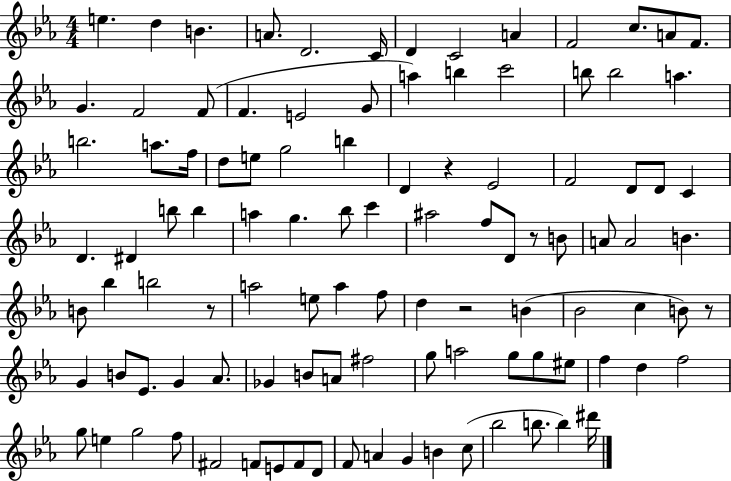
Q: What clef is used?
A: treble